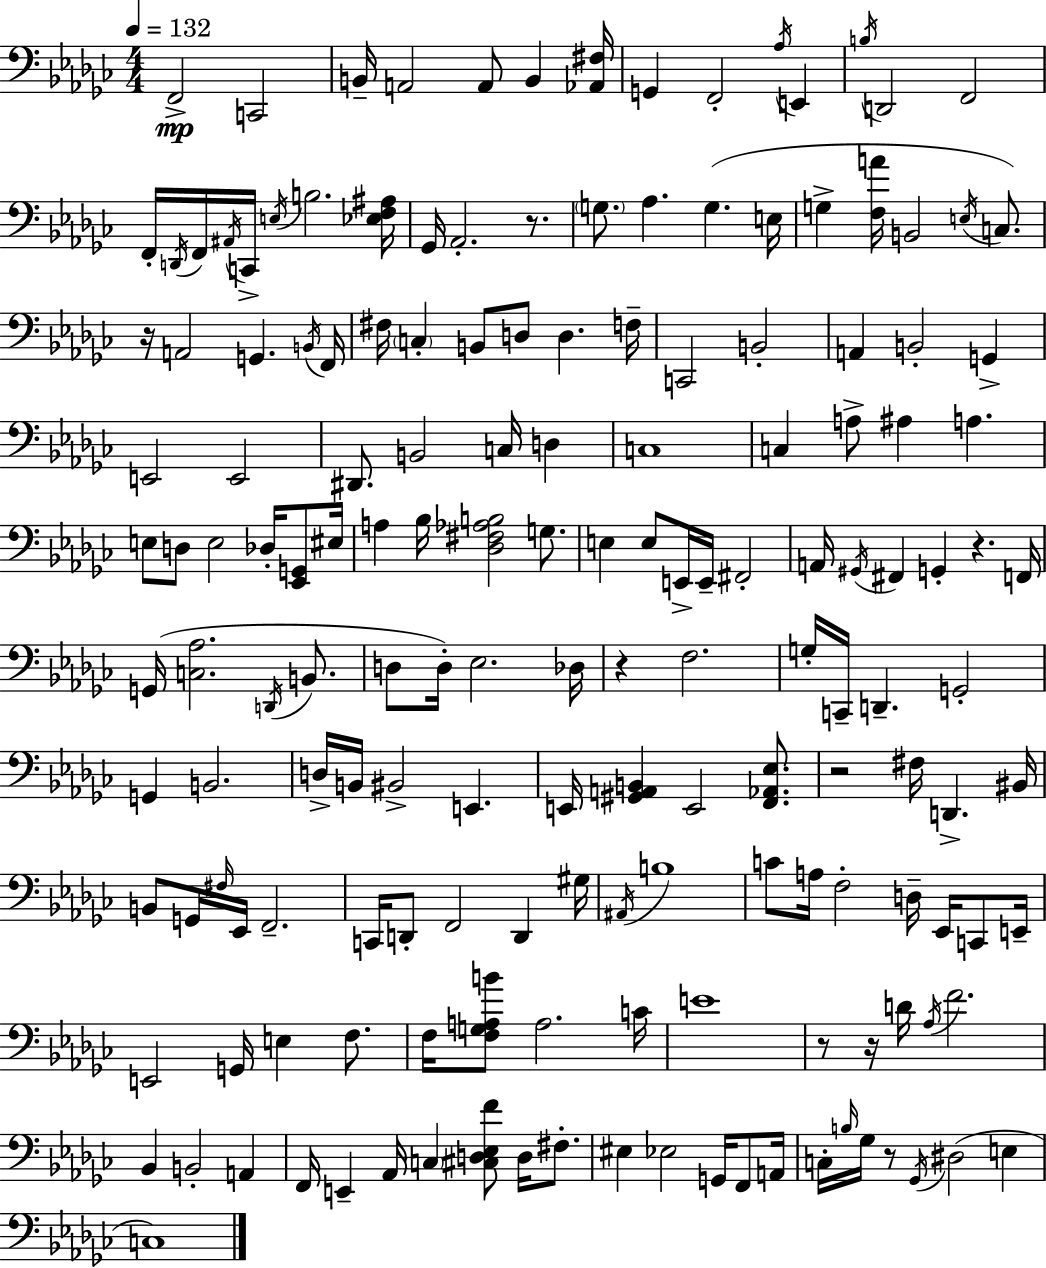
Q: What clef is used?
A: bass